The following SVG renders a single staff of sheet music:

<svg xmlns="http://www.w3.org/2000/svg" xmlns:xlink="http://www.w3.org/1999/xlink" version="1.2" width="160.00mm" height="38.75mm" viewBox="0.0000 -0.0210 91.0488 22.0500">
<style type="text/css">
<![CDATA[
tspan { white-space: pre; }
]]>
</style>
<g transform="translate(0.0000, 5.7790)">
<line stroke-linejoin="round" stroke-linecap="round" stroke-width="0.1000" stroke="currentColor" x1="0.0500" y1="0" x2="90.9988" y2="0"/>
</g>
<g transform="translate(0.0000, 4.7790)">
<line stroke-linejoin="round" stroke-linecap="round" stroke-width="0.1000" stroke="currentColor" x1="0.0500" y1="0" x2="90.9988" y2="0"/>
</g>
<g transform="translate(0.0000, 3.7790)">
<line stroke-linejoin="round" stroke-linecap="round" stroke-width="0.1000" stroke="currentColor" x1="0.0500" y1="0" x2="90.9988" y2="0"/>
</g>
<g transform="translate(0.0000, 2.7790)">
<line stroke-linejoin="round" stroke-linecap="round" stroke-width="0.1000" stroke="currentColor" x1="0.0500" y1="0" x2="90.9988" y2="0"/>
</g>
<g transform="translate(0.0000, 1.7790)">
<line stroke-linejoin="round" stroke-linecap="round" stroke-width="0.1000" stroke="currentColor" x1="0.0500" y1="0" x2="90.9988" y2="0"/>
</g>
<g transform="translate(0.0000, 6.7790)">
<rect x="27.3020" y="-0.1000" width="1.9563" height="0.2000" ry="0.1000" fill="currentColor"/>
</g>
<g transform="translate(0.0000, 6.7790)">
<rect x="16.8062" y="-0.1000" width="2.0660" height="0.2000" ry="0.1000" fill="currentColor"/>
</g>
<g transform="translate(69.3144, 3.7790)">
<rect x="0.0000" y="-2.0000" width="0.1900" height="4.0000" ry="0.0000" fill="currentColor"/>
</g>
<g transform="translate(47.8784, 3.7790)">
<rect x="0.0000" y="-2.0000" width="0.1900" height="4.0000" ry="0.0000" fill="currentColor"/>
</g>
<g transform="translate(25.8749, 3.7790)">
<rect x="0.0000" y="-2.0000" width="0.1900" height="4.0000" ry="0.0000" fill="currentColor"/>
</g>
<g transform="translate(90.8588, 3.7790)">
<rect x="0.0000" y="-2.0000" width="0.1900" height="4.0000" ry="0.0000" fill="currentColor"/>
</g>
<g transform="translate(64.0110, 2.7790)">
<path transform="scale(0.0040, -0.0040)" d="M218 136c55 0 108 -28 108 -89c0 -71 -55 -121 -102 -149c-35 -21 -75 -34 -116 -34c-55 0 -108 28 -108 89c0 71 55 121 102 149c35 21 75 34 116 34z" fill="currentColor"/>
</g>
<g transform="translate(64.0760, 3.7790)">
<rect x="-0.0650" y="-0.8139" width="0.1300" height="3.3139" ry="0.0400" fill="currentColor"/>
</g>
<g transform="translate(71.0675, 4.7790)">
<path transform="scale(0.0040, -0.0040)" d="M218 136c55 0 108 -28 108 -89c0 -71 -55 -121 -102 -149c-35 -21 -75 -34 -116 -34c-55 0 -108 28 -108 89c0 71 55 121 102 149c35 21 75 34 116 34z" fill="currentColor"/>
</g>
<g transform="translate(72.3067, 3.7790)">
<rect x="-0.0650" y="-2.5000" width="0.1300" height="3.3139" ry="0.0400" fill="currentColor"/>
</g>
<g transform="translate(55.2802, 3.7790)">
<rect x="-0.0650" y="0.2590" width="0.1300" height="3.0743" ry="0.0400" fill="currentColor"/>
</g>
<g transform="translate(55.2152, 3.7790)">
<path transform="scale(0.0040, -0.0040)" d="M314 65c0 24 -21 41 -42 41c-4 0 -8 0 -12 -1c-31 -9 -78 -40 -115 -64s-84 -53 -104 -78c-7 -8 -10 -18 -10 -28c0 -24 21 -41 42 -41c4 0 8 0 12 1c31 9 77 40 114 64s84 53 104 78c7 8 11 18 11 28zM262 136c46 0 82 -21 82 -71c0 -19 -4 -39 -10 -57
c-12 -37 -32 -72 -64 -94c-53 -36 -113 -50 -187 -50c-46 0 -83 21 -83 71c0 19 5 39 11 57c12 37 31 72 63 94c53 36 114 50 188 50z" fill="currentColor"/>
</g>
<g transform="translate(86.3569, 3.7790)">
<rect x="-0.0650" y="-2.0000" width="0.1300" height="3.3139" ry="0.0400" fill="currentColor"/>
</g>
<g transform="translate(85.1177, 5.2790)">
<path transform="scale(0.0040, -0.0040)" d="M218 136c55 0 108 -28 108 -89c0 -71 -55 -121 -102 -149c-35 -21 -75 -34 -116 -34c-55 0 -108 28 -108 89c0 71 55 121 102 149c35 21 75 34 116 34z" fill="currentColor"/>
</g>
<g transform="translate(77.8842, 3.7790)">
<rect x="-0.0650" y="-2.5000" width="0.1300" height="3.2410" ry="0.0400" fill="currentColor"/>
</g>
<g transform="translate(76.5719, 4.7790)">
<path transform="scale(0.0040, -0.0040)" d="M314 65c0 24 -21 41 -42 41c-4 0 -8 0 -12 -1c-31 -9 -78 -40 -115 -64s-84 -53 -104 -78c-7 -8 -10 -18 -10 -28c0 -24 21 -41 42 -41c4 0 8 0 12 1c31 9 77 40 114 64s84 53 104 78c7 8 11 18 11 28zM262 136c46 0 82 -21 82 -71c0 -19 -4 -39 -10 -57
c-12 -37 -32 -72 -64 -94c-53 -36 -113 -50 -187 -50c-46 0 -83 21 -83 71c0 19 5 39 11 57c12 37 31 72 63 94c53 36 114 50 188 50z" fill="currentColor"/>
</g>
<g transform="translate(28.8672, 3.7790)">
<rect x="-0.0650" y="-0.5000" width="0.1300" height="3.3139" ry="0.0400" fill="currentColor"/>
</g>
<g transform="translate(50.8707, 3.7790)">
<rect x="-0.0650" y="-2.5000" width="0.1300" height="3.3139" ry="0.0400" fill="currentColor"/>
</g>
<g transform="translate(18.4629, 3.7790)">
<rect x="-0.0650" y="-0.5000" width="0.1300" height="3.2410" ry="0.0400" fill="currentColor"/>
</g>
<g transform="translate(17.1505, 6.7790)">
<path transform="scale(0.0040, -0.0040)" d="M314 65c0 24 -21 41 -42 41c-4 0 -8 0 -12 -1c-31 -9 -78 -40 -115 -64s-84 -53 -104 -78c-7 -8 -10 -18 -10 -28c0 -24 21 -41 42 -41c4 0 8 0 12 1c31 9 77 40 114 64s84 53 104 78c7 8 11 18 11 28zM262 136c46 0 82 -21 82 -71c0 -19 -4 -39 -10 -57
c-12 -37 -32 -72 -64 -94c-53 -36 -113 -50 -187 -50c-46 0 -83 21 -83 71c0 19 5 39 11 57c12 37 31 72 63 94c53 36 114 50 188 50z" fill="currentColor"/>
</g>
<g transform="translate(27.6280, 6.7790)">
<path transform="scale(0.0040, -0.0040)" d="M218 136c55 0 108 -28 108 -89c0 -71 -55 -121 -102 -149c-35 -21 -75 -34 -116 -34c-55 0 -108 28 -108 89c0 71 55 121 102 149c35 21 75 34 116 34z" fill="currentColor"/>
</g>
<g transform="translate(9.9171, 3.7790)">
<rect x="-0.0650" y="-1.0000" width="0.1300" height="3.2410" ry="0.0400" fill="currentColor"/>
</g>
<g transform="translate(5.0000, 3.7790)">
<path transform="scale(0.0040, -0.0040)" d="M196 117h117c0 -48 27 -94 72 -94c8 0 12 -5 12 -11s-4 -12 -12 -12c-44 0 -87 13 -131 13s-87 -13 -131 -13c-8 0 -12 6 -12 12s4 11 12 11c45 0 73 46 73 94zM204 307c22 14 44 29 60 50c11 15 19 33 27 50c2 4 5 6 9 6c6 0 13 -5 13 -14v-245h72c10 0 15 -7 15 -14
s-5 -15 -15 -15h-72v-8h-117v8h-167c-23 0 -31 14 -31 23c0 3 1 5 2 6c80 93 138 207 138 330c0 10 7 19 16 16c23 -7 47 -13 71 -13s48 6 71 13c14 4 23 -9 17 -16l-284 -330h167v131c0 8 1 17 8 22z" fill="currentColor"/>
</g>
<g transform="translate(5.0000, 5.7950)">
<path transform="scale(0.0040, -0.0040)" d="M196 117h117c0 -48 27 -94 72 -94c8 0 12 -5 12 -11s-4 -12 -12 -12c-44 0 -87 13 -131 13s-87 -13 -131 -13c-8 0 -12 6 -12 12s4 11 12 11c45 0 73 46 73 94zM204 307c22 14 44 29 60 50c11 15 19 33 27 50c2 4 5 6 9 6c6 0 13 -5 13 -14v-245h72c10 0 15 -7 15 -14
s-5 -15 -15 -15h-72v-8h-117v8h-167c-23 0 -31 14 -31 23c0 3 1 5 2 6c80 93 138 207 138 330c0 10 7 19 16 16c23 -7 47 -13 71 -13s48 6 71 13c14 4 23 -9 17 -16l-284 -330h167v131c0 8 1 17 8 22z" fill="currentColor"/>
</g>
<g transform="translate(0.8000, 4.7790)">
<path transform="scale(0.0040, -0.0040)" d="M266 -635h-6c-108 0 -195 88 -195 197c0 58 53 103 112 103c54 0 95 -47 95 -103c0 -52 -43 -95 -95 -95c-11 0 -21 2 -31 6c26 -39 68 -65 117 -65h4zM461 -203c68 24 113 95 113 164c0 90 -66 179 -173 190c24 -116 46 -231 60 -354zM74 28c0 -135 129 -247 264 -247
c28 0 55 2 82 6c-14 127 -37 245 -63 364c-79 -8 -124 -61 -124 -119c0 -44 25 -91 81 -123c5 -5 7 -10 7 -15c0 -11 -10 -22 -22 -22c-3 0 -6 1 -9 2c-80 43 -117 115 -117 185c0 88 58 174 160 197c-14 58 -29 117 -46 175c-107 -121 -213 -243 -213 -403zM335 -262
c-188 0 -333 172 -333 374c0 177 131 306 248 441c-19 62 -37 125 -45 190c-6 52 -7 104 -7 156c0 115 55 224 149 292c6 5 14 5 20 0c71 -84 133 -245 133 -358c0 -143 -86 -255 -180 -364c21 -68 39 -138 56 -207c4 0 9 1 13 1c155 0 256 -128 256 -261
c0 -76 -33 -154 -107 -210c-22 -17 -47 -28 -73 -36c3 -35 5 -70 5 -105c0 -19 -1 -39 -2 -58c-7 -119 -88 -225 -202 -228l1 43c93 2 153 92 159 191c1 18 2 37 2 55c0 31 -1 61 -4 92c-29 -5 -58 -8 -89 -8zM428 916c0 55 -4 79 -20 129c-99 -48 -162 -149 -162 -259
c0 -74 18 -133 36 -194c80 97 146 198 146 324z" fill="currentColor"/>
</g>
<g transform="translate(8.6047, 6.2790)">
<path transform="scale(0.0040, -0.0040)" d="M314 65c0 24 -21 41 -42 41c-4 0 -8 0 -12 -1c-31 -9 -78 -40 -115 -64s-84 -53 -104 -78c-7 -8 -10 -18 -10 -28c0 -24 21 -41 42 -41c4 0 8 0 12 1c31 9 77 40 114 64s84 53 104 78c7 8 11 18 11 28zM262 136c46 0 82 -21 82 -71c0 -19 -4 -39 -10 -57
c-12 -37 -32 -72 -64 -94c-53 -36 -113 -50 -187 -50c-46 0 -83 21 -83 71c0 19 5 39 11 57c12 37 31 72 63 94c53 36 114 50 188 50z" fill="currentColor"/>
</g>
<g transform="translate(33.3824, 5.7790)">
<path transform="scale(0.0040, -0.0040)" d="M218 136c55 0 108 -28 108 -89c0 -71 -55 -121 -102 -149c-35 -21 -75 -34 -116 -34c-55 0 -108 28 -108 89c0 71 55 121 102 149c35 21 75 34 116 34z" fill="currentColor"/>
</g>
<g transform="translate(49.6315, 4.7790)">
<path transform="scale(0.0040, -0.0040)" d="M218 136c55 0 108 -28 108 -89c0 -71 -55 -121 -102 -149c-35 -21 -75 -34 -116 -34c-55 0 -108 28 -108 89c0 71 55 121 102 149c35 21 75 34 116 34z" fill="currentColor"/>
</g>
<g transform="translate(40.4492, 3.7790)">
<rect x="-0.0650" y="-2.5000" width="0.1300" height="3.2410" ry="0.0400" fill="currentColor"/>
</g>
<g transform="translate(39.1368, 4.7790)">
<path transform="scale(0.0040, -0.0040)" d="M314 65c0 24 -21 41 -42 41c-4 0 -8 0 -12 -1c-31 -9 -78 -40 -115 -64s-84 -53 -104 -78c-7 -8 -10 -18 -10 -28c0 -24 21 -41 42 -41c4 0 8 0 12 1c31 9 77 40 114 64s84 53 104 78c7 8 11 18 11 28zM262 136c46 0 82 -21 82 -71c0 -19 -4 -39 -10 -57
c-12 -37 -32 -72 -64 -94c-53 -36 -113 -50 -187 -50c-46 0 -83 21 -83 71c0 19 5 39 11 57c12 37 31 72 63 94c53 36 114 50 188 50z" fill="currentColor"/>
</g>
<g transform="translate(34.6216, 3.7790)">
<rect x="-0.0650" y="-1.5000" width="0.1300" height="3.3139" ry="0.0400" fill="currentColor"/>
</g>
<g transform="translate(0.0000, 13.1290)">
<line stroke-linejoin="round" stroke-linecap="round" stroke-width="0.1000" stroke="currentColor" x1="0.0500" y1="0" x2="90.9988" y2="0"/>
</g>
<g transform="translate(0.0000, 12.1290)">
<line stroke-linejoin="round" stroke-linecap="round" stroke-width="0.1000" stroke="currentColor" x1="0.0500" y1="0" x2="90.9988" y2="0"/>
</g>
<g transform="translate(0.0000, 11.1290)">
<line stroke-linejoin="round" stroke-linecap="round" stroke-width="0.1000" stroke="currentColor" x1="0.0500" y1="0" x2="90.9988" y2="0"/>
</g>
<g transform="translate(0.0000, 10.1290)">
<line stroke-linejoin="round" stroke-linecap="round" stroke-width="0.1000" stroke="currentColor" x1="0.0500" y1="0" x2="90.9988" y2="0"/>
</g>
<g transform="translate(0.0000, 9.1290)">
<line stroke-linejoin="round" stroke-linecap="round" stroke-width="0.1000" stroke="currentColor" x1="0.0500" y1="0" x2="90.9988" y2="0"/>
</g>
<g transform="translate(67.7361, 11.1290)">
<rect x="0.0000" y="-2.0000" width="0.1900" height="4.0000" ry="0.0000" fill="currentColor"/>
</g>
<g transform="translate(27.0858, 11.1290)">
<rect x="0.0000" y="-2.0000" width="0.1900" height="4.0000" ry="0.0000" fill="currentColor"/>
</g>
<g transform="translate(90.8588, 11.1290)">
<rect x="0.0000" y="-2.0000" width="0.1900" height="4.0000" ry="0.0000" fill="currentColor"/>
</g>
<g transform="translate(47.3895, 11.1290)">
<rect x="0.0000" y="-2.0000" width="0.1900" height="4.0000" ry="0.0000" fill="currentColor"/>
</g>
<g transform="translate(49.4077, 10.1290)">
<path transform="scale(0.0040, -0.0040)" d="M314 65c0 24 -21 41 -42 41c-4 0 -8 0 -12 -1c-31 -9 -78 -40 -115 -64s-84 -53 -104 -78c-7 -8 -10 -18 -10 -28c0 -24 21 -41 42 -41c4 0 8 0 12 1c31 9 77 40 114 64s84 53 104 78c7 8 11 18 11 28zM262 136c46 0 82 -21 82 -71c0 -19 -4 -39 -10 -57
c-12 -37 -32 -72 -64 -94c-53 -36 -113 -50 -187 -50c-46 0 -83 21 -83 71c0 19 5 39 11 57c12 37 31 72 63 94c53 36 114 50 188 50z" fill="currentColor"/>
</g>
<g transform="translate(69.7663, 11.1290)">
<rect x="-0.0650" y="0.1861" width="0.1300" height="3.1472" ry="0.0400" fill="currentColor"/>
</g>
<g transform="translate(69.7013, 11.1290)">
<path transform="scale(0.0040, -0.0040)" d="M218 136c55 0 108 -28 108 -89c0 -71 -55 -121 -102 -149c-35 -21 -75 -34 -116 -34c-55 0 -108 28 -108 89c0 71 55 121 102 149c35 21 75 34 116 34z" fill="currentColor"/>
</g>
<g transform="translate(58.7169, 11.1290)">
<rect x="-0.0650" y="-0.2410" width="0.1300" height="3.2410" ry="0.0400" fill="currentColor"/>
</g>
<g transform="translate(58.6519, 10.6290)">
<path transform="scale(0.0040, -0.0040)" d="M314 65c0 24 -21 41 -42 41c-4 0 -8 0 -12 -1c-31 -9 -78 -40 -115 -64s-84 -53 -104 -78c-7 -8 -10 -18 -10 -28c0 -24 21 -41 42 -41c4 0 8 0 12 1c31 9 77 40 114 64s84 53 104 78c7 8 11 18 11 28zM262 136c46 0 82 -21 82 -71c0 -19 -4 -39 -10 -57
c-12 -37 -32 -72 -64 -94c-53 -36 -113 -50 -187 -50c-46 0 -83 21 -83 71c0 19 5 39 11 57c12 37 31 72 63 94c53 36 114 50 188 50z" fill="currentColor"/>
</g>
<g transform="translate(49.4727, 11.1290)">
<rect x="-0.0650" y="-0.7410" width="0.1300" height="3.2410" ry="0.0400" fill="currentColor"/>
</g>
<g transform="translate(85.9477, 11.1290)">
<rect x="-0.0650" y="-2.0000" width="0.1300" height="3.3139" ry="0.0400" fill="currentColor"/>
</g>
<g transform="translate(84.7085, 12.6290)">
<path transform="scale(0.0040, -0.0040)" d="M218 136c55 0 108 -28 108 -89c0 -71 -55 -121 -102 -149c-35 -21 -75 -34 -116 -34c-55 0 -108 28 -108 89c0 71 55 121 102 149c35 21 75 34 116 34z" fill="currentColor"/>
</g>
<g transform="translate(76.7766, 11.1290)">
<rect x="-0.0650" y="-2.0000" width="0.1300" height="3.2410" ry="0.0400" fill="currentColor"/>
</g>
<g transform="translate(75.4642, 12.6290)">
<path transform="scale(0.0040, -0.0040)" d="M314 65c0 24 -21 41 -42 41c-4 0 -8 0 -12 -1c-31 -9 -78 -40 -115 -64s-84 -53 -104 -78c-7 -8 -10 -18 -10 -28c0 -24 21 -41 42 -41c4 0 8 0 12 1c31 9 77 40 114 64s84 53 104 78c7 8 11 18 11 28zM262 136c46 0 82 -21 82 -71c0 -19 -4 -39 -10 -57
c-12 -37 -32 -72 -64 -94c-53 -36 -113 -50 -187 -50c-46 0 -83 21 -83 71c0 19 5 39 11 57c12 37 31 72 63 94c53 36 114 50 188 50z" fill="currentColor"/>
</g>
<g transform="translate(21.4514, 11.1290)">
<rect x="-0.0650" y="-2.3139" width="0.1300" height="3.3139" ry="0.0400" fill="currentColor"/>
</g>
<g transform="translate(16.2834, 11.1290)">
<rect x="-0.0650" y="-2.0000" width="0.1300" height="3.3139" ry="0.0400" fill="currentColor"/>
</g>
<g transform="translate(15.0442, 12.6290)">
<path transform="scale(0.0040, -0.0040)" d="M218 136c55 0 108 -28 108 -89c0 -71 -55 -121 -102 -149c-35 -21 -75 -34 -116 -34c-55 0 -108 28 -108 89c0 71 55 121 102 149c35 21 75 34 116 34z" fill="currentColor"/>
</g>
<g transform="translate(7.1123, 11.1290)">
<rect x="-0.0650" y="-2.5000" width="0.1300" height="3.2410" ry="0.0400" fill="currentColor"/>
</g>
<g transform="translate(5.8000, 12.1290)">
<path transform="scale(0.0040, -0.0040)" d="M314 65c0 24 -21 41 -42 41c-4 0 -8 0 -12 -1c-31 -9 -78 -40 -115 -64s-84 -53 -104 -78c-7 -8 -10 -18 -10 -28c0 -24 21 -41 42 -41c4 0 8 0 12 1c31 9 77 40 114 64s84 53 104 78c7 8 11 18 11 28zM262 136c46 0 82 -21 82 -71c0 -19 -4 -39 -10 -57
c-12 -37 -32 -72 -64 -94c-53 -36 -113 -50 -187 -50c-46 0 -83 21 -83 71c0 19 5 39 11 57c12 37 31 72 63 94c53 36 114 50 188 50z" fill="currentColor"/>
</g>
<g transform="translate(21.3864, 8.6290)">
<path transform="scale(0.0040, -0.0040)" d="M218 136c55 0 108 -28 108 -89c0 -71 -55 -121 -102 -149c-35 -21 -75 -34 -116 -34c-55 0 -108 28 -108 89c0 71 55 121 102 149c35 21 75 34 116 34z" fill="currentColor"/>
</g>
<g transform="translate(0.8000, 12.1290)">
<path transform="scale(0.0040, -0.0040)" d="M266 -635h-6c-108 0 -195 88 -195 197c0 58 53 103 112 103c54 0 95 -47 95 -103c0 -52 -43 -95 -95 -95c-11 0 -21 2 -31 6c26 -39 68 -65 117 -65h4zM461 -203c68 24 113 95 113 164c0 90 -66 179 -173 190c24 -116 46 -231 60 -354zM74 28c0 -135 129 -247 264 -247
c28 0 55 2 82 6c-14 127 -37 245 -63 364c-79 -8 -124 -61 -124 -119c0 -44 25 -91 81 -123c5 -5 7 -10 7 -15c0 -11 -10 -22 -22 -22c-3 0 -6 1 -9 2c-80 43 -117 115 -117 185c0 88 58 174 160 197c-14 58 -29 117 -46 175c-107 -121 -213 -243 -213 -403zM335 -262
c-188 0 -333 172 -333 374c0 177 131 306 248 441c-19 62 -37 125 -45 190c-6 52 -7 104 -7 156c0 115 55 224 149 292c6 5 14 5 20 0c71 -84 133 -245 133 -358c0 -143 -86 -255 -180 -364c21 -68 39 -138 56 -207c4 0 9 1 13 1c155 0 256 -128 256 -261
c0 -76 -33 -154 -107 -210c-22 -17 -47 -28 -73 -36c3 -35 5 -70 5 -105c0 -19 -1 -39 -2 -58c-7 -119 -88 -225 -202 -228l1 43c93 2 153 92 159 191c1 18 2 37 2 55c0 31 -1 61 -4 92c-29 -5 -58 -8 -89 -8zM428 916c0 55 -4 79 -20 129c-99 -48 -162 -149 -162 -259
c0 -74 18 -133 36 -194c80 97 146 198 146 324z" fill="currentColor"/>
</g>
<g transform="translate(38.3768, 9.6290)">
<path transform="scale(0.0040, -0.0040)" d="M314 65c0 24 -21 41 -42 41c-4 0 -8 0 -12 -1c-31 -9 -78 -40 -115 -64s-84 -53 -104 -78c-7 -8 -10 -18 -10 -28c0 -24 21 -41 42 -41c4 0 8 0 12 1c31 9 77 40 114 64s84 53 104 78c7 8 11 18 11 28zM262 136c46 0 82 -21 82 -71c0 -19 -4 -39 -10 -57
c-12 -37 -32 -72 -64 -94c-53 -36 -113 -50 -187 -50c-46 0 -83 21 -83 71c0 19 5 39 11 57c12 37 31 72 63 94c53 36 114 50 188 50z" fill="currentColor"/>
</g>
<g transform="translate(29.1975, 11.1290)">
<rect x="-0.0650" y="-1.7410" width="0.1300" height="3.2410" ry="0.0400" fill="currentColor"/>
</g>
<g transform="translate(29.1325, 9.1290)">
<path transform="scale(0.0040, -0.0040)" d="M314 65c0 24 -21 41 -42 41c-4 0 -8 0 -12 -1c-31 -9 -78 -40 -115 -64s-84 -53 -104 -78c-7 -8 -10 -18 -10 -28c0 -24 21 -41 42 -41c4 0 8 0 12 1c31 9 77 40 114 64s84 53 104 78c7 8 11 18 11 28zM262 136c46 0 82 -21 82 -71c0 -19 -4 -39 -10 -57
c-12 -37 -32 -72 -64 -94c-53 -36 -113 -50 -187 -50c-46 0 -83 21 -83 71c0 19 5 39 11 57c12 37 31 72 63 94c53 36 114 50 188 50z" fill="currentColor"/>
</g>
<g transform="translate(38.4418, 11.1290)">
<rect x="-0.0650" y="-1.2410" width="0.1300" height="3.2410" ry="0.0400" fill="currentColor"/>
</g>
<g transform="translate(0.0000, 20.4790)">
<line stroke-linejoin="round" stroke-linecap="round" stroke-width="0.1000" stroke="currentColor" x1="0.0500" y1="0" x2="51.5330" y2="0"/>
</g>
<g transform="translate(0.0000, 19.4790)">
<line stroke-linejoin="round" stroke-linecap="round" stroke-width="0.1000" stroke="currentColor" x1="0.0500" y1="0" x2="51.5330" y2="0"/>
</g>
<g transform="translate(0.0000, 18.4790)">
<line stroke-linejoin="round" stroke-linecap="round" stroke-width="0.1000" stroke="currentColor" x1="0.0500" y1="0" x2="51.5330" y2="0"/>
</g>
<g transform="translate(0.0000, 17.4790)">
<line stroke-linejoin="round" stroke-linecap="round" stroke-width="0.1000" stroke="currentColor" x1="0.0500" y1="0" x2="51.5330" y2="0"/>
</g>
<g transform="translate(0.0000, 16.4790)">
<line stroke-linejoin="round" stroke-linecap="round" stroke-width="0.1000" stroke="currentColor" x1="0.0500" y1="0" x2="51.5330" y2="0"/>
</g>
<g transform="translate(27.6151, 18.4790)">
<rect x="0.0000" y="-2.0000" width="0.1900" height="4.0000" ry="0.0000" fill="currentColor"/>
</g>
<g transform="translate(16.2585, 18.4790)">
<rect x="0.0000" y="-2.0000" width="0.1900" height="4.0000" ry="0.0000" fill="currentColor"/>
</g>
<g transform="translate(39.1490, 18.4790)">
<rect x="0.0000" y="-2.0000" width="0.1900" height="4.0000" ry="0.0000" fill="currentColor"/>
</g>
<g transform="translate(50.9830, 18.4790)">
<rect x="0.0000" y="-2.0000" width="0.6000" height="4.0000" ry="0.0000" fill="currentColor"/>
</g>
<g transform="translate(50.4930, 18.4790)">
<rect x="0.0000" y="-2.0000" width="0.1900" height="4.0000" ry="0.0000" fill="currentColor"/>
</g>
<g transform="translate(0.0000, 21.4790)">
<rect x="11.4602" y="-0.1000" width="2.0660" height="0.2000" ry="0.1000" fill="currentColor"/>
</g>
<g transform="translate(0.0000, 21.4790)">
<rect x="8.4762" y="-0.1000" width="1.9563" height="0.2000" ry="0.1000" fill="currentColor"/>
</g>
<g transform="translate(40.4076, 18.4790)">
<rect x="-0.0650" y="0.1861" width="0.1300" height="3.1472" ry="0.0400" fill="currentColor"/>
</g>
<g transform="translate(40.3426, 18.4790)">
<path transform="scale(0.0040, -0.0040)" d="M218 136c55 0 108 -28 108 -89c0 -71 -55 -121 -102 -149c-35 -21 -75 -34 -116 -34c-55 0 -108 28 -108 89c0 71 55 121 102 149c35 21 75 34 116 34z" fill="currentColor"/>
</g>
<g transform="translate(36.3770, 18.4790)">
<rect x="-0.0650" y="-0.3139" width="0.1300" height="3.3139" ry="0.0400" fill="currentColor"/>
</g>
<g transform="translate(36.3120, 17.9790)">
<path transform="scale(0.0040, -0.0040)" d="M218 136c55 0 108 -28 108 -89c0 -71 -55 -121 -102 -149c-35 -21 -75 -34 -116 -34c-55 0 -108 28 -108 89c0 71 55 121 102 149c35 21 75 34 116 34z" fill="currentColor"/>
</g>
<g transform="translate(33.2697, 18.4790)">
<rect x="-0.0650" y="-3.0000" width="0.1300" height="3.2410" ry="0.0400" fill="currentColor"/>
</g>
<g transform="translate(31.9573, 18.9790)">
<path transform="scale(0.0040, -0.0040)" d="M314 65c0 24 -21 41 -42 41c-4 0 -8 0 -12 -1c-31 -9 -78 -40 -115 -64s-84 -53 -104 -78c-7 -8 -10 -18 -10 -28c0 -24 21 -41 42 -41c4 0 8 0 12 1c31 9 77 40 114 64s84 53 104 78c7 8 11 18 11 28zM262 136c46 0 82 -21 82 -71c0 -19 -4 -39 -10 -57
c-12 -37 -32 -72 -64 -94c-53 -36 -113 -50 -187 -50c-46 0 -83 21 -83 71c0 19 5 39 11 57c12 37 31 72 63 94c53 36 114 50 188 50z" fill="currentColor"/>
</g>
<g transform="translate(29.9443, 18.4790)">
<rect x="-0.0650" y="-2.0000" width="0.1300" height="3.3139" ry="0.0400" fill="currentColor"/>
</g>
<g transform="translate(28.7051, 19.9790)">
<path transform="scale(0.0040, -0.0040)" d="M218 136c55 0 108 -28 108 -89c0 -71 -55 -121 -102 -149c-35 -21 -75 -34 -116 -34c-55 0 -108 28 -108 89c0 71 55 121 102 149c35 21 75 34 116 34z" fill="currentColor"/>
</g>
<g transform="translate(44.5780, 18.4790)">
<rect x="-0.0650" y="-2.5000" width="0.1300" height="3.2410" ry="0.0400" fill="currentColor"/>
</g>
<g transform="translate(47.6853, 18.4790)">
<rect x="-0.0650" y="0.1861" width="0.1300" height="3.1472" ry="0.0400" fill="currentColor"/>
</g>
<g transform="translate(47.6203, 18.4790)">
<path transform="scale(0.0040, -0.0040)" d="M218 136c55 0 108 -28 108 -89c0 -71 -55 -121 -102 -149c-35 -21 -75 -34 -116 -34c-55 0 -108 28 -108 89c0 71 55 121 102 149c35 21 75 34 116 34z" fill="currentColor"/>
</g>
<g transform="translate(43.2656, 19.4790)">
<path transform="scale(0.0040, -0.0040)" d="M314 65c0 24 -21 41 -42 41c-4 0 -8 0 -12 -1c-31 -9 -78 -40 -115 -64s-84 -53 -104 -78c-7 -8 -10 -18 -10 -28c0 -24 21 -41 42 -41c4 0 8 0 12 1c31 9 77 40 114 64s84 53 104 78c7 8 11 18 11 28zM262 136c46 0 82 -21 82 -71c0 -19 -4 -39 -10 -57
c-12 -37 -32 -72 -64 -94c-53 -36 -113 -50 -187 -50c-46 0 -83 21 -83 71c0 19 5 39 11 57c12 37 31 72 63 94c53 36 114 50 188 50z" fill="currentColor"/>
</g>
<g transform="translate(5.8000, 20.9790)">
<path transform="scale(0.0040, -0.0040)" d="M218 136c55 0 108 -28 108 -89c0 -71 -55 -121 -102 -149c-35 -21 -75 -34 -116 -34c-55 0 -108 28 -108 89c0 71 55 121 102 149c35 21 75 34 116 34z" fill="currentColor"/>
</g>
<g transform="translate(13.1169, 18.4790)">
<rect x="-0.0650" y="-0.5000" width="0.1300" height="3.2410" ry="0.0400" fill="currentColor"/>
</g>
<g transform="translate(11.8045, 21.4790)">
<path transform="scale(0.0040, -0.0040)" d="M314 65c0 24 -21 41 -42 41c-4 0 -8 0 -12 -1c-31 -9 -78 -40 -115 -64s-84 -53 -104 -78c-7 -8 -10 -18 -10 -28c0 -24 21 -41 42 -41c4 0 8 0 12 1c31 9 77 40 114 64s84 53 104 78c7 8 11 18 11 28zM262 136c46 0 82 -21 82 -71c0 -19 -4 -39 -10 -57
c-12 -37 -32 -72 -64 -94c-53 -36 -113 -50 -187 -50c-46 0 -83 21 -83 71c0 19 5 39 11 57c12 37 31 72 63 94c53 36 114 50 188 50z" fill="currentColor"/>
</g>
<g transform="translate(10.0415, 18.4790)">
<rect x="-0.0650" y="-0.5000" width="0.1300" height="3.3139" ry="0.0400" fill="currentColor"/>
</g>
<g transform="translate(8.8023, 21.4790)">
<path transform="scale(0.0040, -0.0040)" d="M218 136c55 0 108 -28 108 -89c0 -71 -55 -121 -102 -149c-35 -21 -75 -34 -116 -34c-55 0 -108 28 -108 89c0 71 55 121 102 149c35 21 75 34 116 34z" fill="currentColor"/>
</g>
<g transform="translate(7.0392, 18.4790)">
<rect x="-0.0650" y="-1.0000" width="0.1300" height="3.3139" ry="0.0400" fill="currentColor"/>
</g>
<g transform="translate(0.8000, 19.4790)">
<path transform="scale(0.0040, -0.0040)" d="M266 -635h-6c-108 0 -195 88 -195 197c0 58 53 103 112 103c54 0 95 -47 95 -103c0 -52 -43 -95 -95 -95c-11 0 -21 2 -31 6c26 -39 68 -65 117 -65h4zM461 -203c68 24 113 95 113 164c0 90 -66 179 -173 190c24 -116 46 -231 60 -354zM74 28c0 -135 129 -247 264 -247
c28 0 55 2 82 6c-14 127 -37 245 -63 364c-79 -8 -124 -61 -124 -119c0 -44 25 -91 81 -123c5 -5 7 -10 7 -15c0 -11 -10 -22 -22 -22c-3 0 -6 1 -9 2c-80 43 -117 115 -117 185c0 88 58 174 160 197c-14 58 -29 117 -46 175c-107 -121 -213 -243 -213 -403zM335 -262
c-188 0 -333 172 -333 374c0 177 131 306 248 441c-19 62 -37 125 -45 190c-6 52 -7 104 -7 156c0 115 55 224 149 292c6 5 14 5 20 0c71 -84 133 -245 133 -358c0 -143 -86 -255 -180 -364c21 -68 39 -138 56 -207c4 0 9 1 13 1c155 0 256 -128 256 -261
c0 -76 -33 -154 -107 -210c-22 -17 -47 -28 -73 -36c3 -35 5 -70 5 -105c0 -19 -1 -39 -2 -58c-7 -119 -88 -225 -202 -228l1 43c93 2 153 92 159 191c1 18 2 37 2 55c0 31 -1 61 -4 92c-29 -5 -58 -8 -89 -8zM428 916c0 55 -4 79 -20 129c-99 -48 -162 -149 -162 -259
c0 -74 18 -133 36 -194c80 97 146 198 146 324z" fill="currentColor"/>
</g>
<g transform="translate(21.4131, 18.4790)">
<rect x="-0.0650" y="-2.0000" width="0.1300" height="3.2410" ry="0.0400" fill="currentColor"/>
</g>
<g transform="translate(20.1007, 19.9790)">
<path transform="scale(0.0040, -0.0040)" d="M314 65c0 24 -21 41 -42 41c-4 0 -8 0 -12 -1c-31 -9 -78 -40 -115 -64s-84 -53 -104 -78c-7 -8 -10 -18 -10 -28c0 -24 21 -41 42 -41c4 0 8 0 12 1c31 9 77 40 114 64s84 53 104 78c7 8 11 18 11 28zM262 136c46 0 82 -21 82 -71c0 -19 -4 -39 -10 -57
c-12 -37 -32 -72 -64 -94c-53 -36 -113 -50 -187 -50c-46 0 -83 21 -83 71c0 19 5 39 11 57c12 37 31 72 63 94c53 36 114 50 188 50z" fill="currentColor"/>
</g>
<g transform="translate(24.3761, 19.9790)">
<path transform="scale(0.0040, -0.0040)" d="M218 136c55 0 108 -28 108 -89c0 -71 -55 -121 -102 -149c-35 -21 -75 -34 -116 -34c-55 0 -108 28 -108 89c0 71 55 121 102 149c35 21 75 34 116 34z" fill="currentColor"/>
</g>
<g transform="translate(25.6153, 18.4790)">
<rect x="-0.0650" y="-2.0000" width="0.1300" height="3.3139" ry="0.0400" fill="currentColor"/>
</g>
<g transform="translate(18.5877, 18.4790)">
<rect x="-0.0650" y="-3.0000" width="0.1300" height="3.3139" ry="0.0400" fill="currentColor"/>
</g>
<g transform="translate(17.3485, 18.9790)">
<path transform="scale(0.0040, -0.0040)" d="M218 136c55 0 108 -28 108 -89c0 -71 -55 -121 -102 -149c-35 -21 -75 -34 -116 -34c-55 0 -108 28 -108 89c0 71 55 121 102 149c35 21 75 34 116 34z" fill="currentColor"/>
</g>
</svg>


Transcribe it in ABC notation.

X:1
T:
M:4/4
L:1/8
K:C
D4 C4 | C2 E2 G4 | G2 B4 d2 | G2 G4 F2 |
G4 F2 g2 | f4 e4 | d4 c4 | B2 F4 F2 |
D2 C2 C4 | A2 F4 F2 | F2 A4 c2 | B2 G4 B2 |]